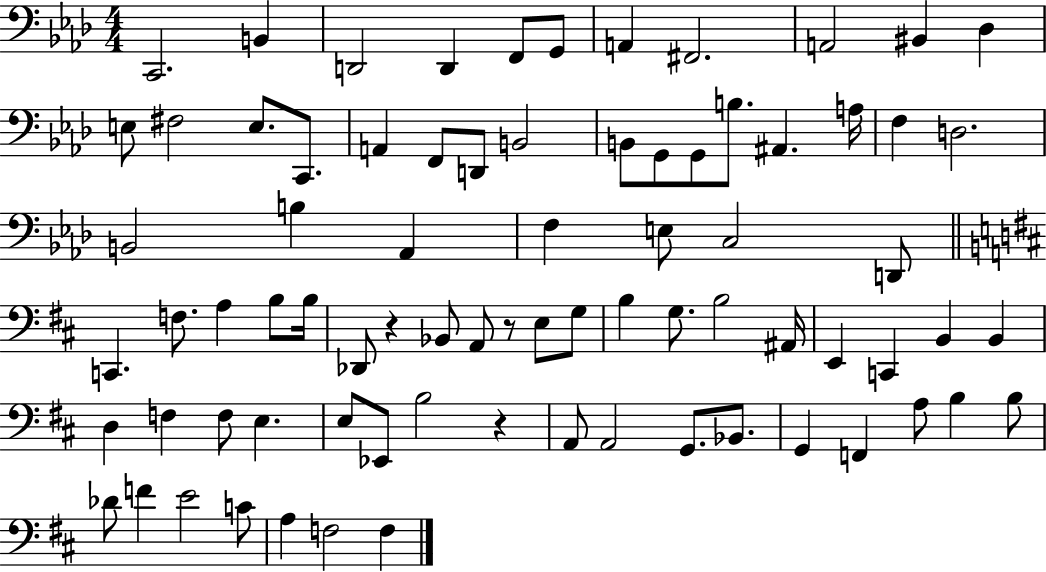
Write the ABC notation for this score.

X:1
T:
M:4/4
L:1/8
K:Ab clef=bass
C,,6 =B,,2 | =D,,4 =D,,2 F,, G,, | =A,,2 ^F,,6 | =A,,4 ^B,,2 D,2 |
=E, ^F,4 =E,3/2 C,,3/2 | =A,,2 F,, =D,, =B,,4 | =B,, G,, G,, =B,3/2 ^A,,3 =A,/2 | F,2 =D,6 |
=B,,4 =B,2 A,,2 | F,2 =E, C,4 =D,, ||
K:Bm clef=bass
=C,,3 =F,3/2 A,2 B, B,/2 | _D,, z2 _B,, A,, z E, G, | B,2 G,3/2 B,4 ^A,,/2 | E,,2 =C,,2 B,,2 B,,2 |
D,2 =F,2 =F, E,3 | E, _E,, B,4 z2 | A,, A,,4 G,,3/2 _B,,3/2 | G,,2 =F,,2 A, B,2 B, |
_D =F2 E4 =C | A,2 =F,4 =F,2 |]